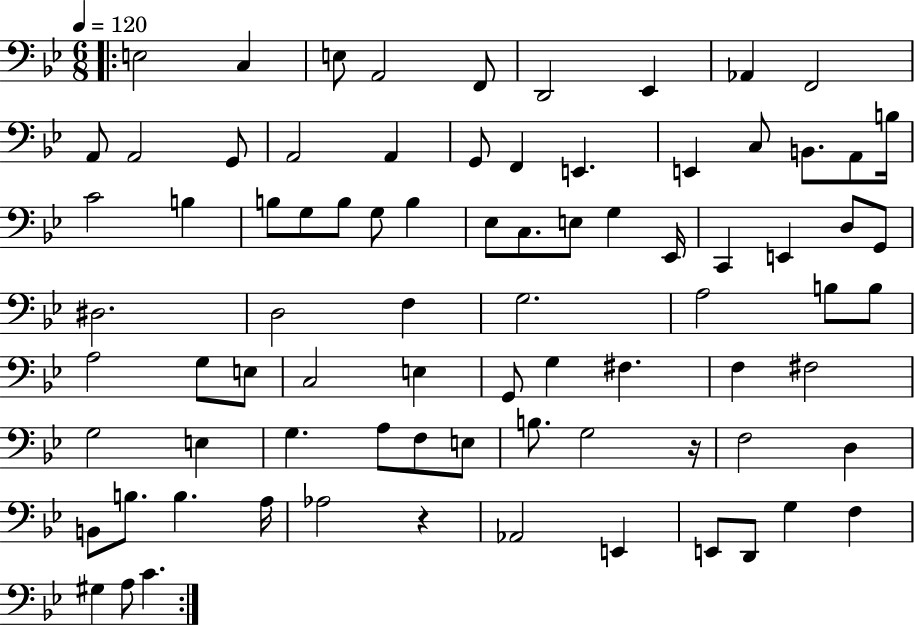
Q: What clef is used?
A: bass